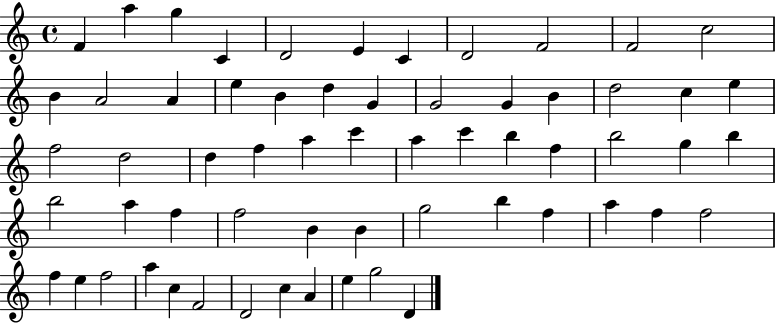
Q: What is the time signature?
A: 4/4